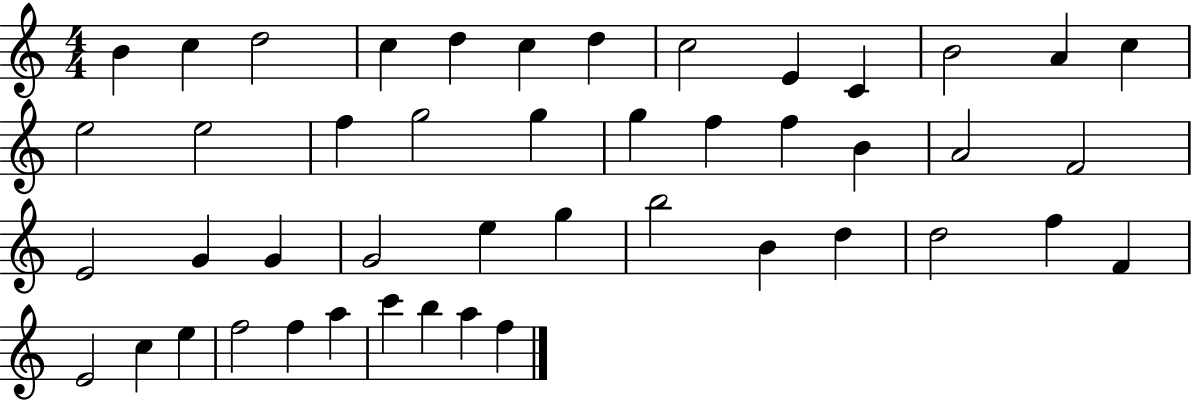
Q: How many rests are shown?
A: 0